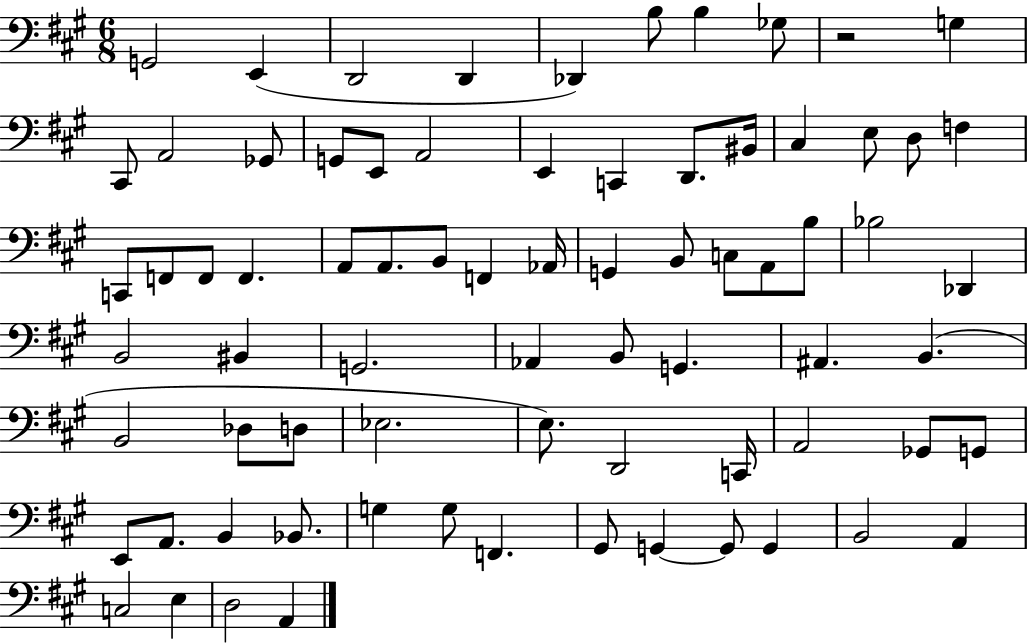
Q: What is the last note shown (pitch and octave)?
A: A2